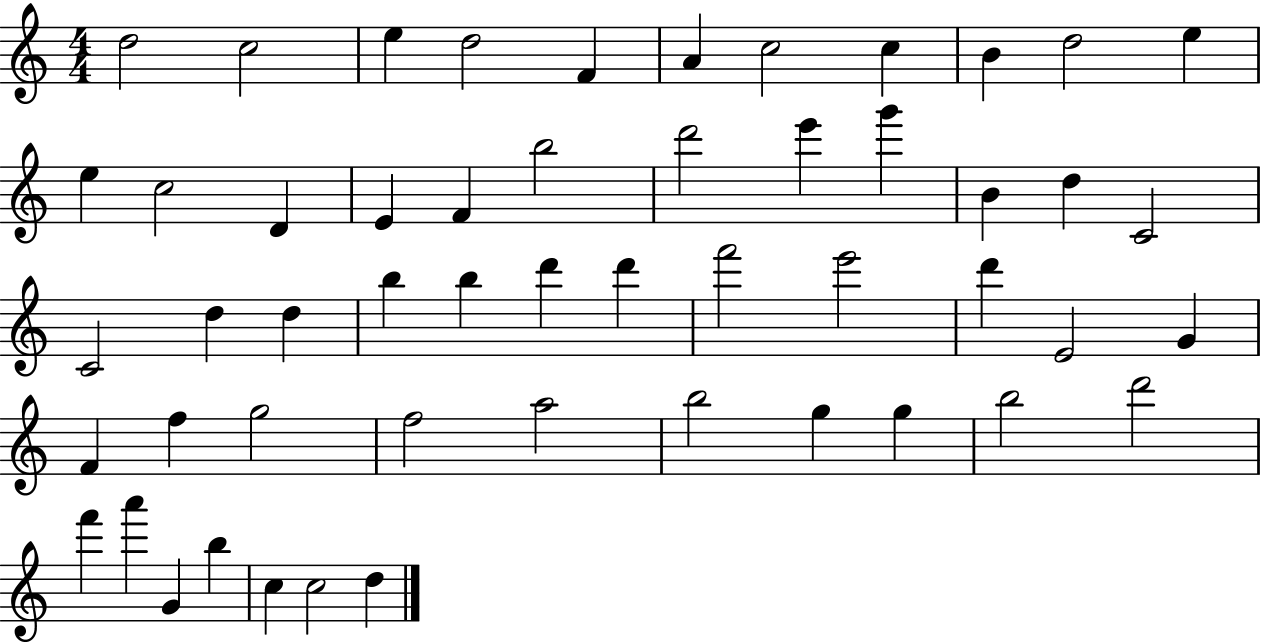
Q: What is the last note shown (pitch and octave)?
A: D5